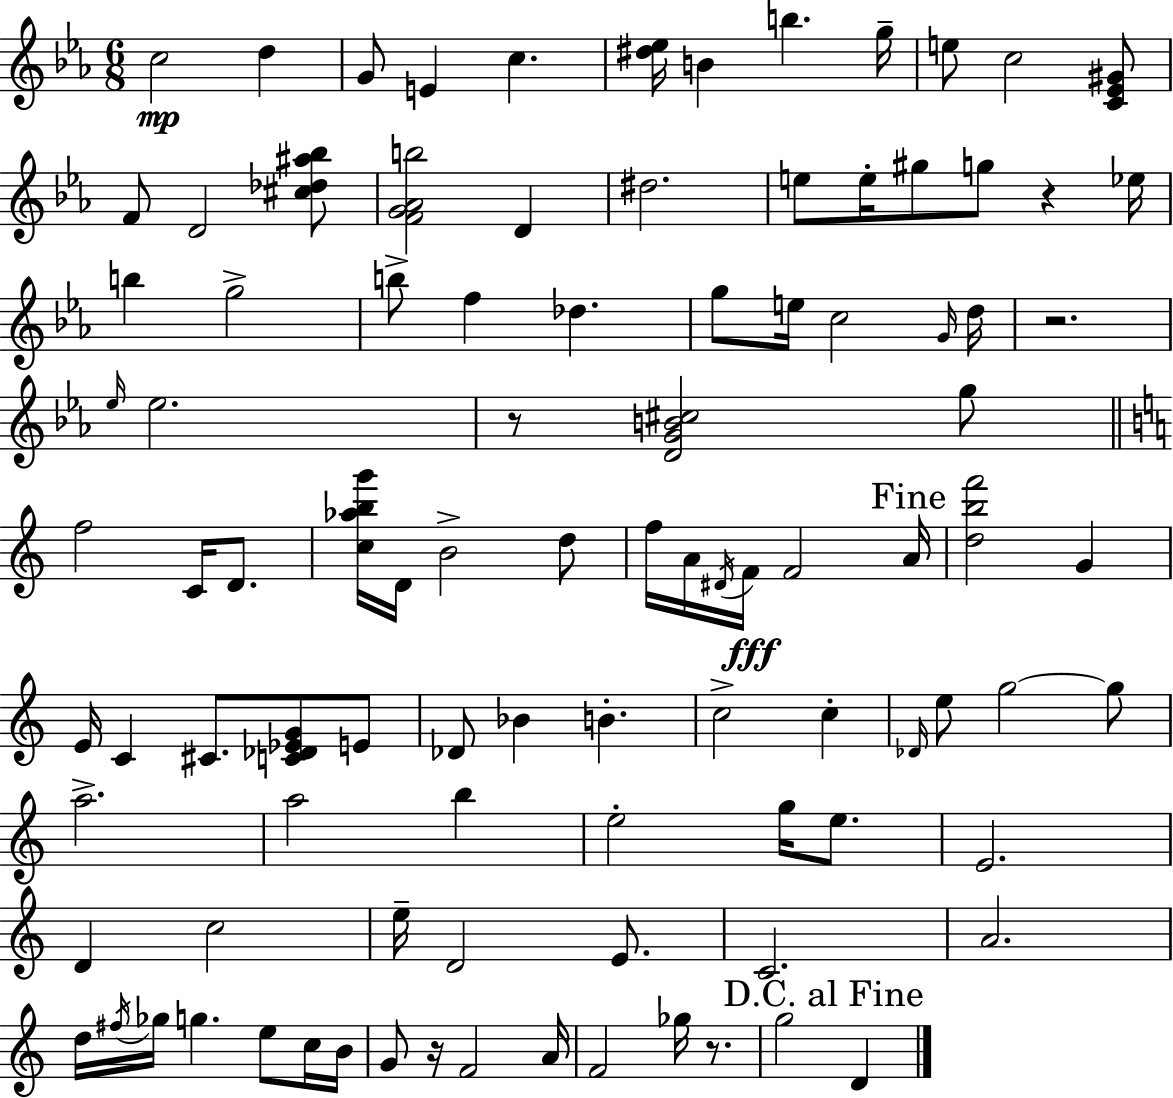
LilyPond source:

{
  \clef treble
  \numericTimeSignature
  \time 6/8
  \key ees \major
  c''2\mp d''4 | g'8 e'4 c''4. | <dis'' ees''>16 b'4 b''4. g''16-- | e''8 c''2 <c' ees' gis'>8 | \break f'8 d'2 <cis'' des'' ais'' bes''>8 | <f' g' aes' b''>2 d'4 | dis''2. | e''8 e''16-. gis''8 g''8 r4 ees''16 | \break b''4 g''2-> | b''8-> f''4 des''4. | g''8 e''16 c''2 \grace { g'16 } d''16 | r2. | \break \grace { ees''16 } ees''2. | r8 <d' g' b' cis''>2 g''8 | \bar "||" \break \key a \minor f''2 c'16 d'8. | <c'' aes'' b'' g'''>16 d'16 b'2-> d''8 | f''16 a'16 \acciaccatura { dis'16 }\fff f'16 f'2 a'16 | \once \override Score.RehearsalMark.break-visibility = #begin-of-line-invisible \once \override Score.RehearsalMark.self-alignment-X = #RIGHT \mark "Fine" <d'' b'' f'''>2 g'4 | \break e'16 c'4 cis'8. <c' des' ees' g'>8 e'8 | des'8 bes'4 b'4.-. | c''2-> c''4-. | \grace { des'16 } e''8 g''2~ g''8 | \break a''2.-> | a''2 b''4 | e''2-. g''16 e''8. | e'2. | \break d'4 c''2 | e''16-- d'2 e'8. | c'2. | a'2. | \break d''16 \acciaccatura { fis''16 } ges''16 g''4. e''8 c''16 b'16 | g'8 r16 f'2 a'16 | f'2 ges''16 r8. | g''2 d'4 | \break \once \override Score.RehearsalMark.break-visibility = #begin-of-line-invisible \once \override Score.RehearsalMark.self-alignment-X = #RIGHT \mark "D.C. al Fine" \bar "|."
}